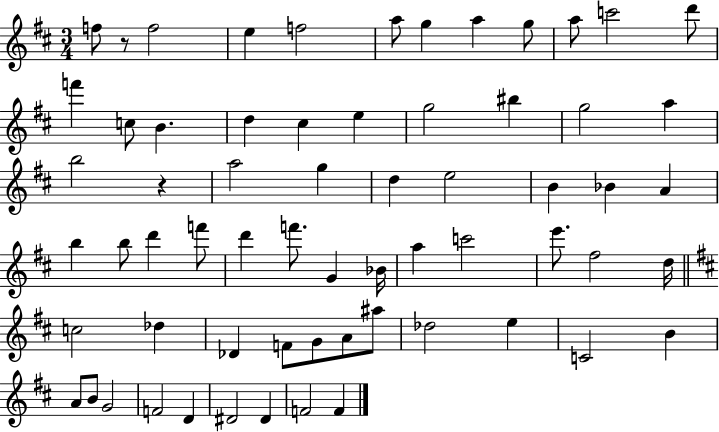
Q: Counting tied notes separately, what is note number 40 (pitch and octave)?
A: E6